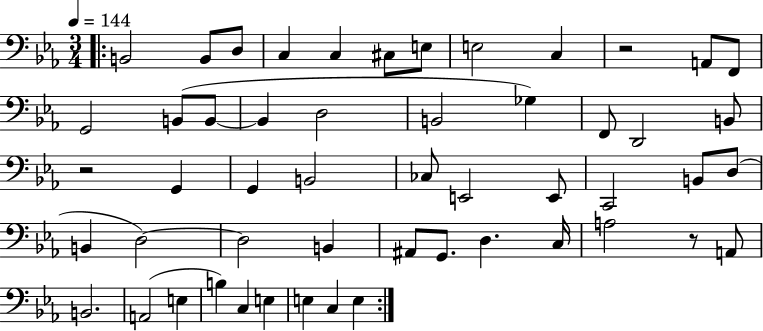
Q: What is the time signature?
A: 3/4